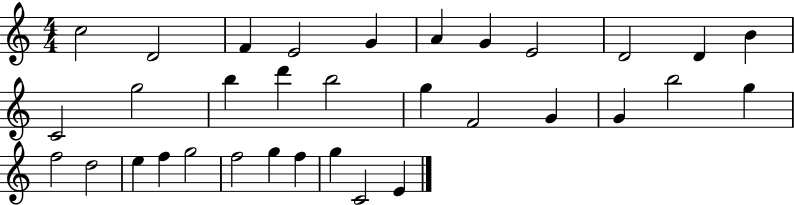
{
  \clef treble
  \numericTimeSignature
  \time 4/4
  \key c \major
  c''2 d'2 | f'4 e'2 g'4 | a'4 g'4 e'2 | d'2 d'4 b'4 | \break c'2 g''2 | b''4 d'''4 b''2 | g''4 f'2 g'4 | g'4 b''2 g''4 | \break f''2 d''2 | e''4 f''4 g''2 | f''2 g''4 f''4 | g''4 c'2 e'4 | \break \bar "|."
}